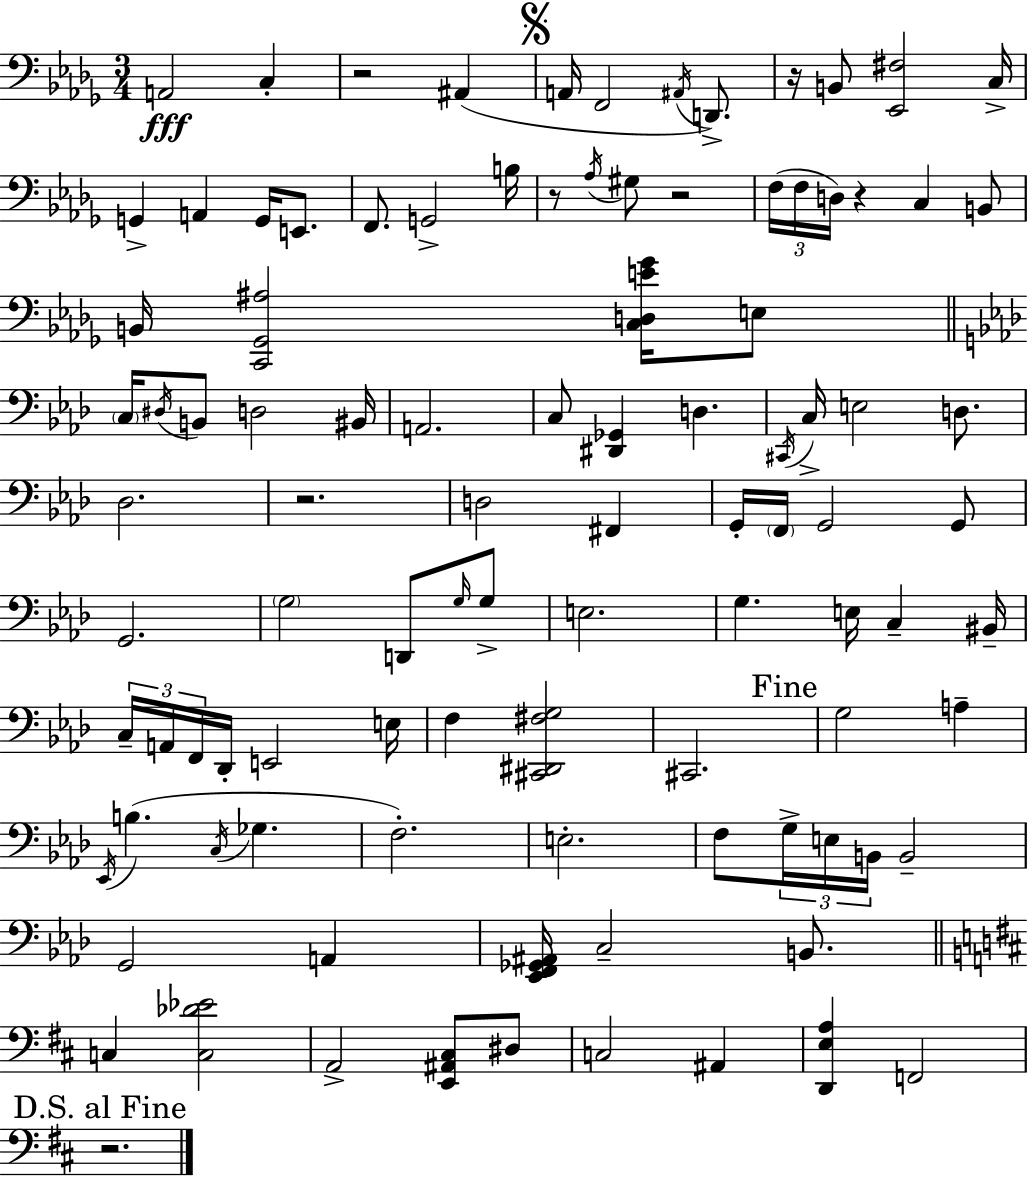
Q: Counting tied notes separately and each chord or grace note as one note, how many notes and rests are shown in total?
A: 101